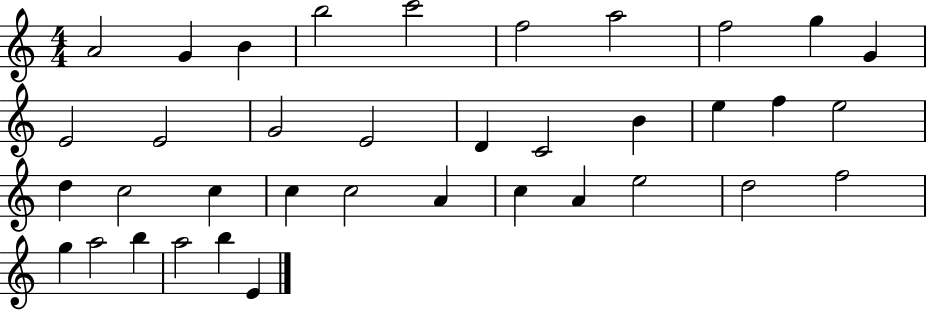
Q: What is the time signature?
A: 4/4